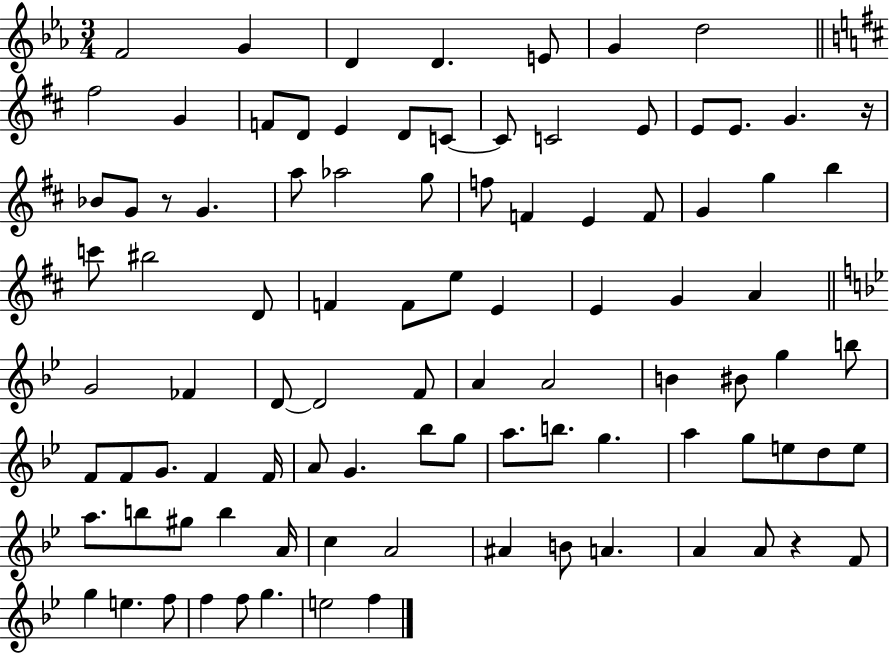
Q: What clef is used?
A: treble